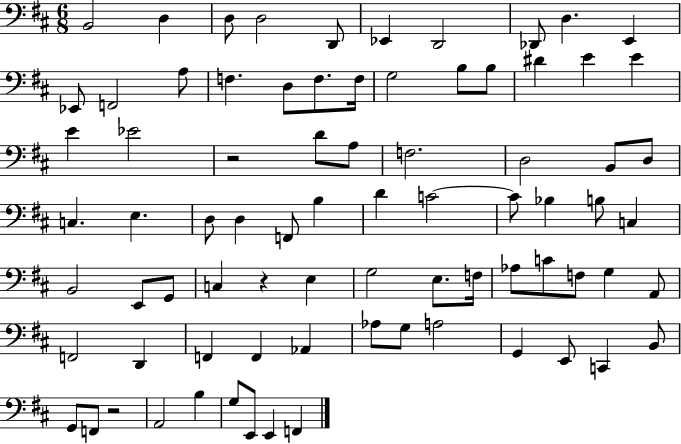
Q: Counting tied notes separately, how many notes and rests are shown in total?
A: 79